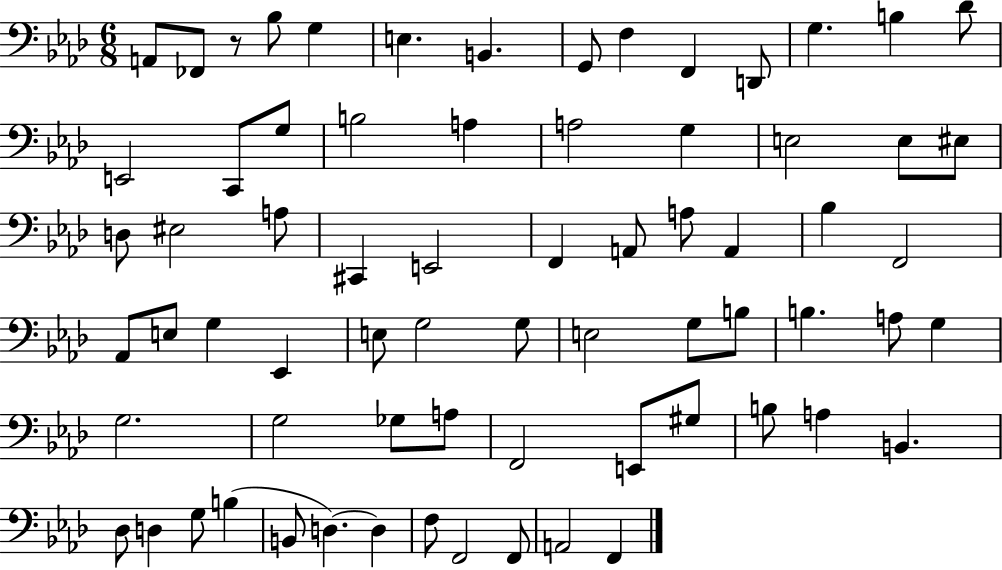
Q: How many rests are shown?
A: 1